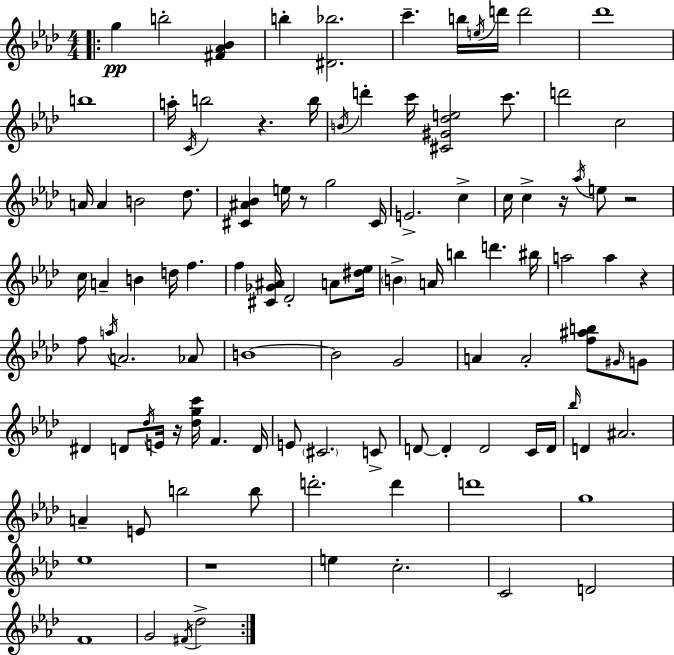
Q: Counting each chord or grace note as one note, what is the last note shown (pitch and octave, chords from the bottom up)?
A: Db5